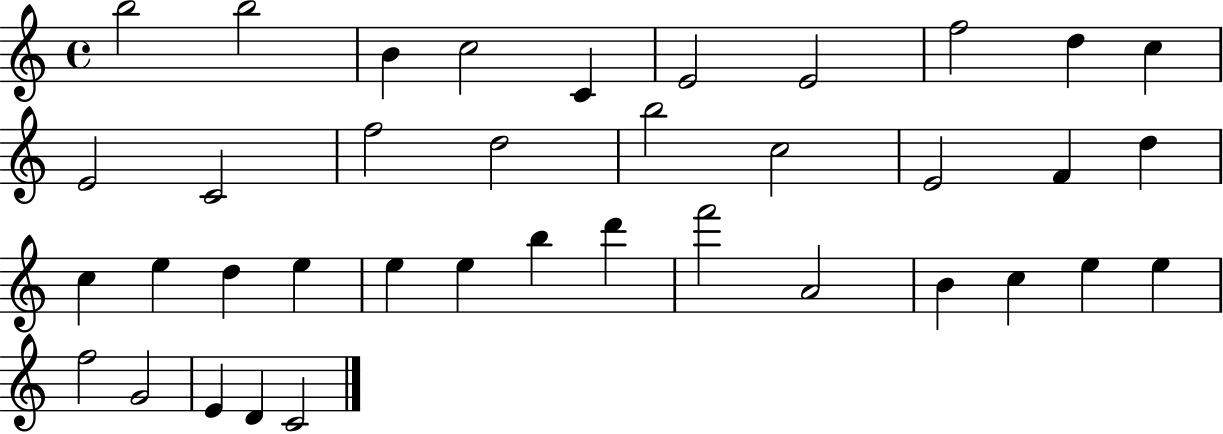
B5/h B5/h B4/q C5/h C4/q E4/h E4/h F5/h D5/q C5/q E4/h C4/h F5/h D5/h B5/h C5/h E4/h F4/q D5/q C5/q E5/q D5/q E5/q E5/q E5/q B5/q D6/q F6/h A4/h B4/q C5/q E5/q E5/q F5/h G4/h E4/q D4/q C4/h